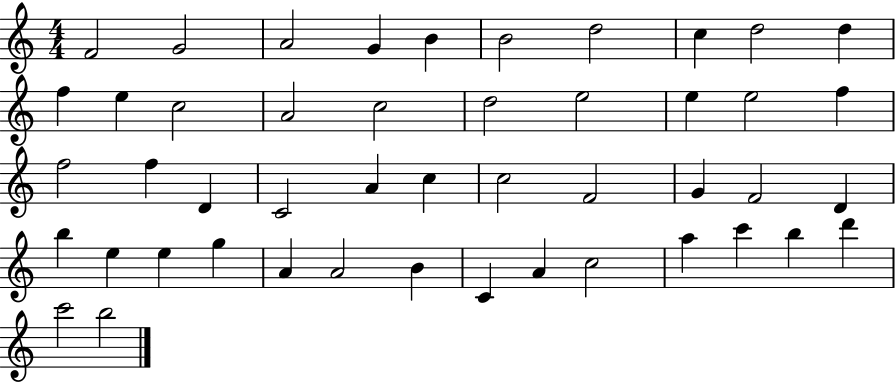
{
  \clef treble
  \numericTimeSignature
  \time 4/4
  \key c \major
  f'2 g'2 | a'2 g'4 b'4 | b'2 d''2 | c''4 d''2 d''4 | \break f''4 e''4 c''2 | a'2 c''2 | d''2 e''2 | e''4 e''2 f''4 | \break f''2 f''4 d'4 | c'2 a'4 c''4 | c''2 f'2 | g'4 f'2 d'4 | \break b''4 e''4 e''4 g''4 | a'4 a'2 b'4 | c'4 a'4 c''2 | a''4 c'''4 b''4 d'''4 | \break c'''2 b''2 | \bar "|."
}